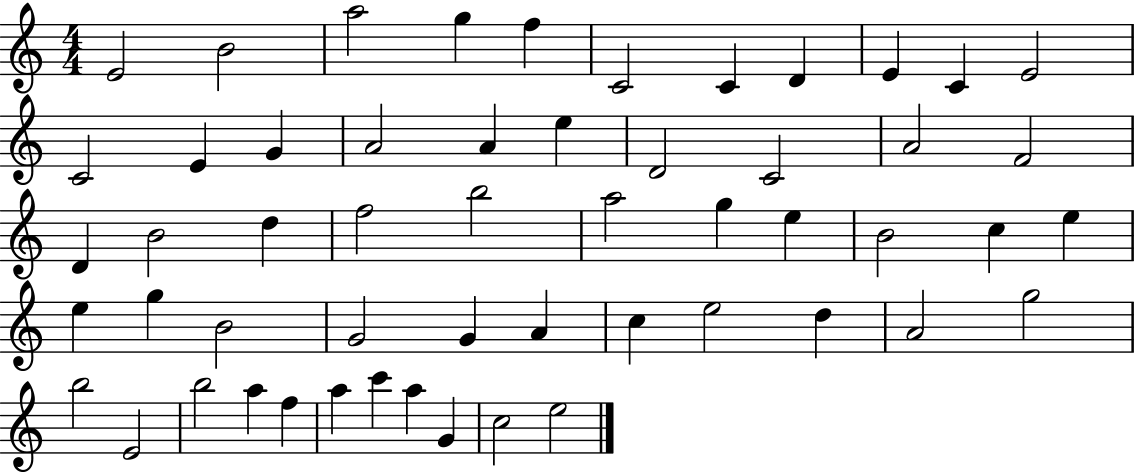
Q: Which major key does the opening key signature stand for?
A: C major